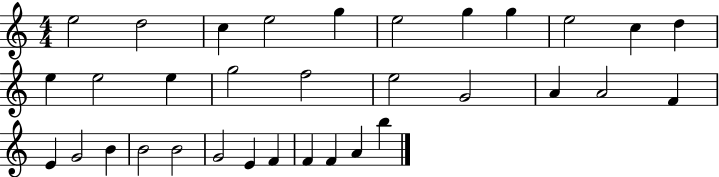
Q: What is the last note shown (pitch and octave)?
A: B5